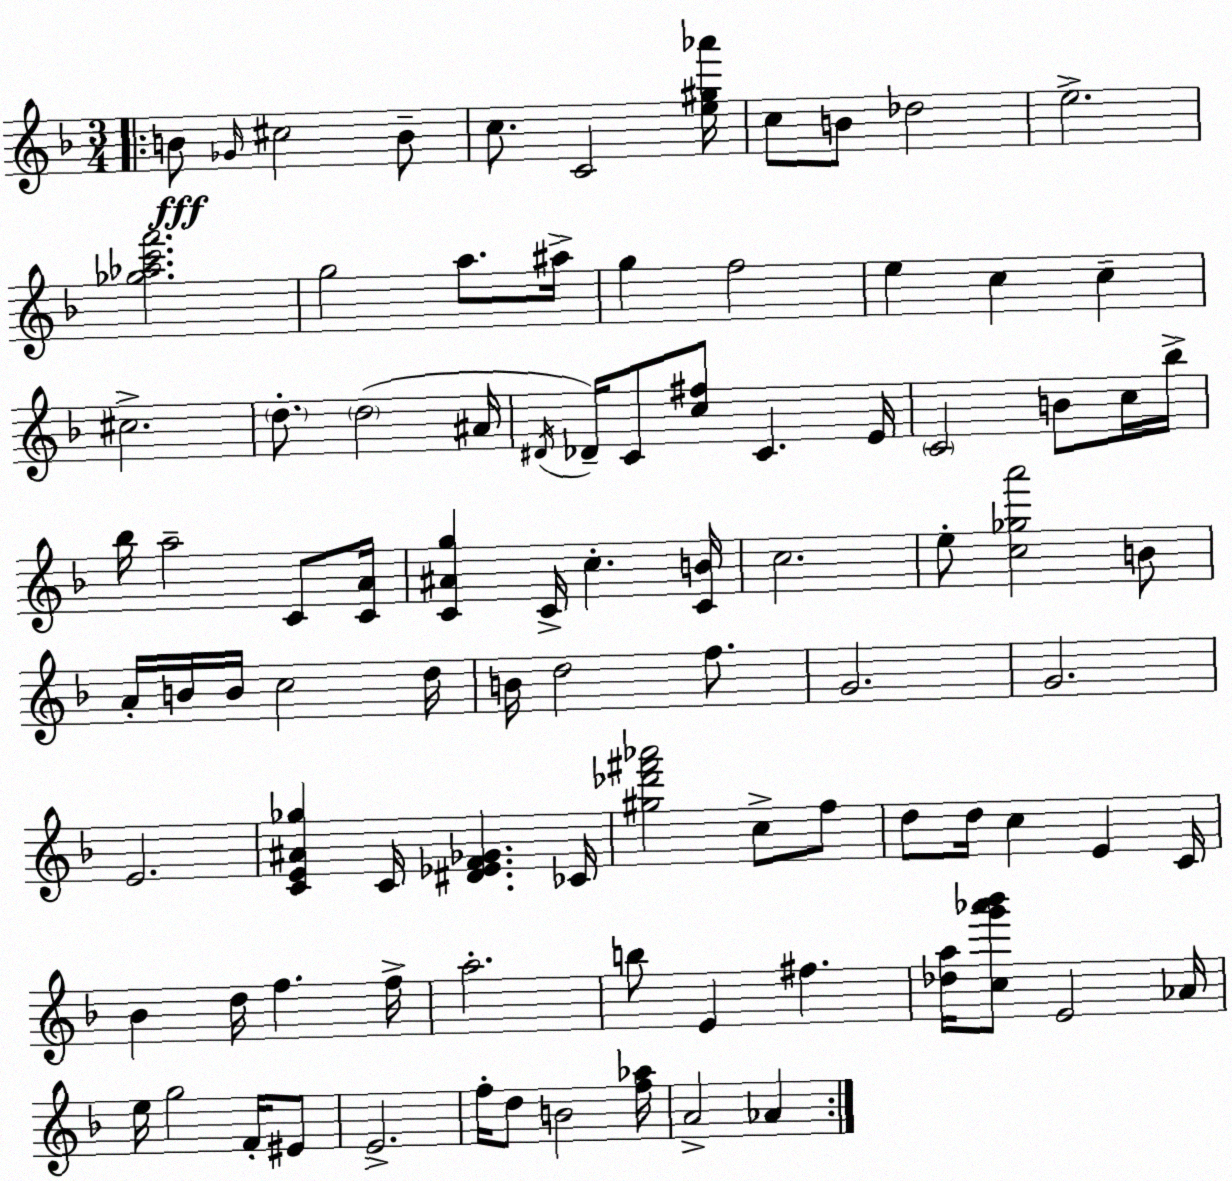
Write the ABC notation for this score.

X:1
T:
M:3/4
L:1/8
K:Dm
|: !fff!=B {_G/2} ^c4 !tenuto!=B | c3/2 C4 [e^g_a']/2 | c =B _d4 | !accent!e6 |
[_g_ac'f']6 | g4 a3/2 !accent!^a/2 | g2 f4 | e2 c2 !tenuto!c2 |
!accent!^c6 | .d3/2 (d4 ^A/2 | {/^D/2} !tenuto!_D/2) C [c^f] C3 E/2 | C4 =B c/2 !accent!_b/2 |
b/2 !tenuto!a4 C [CA]/2 | [C^Ag]2 !accent!C/2 .c3 [C=B]/2 | c6 | .e [c_ga']4 =B |
.A/2 =B/2 =B/2 c4 d/2 | =B/2 d4 f3/2 | G6 | G6 |
E6 | [CE^A_g]2 C/2 [^D_EF_G]3 _C/2 | [^g_d'^f'_a']4 !accent!c =f | d d/2 c2 E2 C/2 |
B2 d/2 f3 !accent!f/2 | .a6 | =b E2 ^f3 | [_da]/2 [cg'_a'b'] E4 _A/2 |
e/2 g4 .F/2 ^E | !accent!E6 | .f/2 d =B4 [f_a]/2 | !accent!A4 _A2 :|